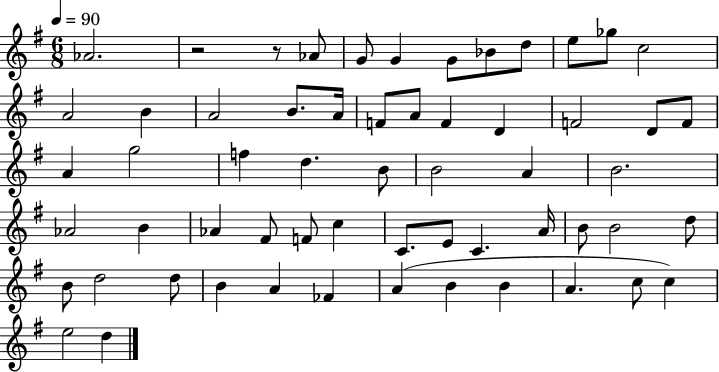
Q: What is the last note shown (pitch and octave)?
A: D5